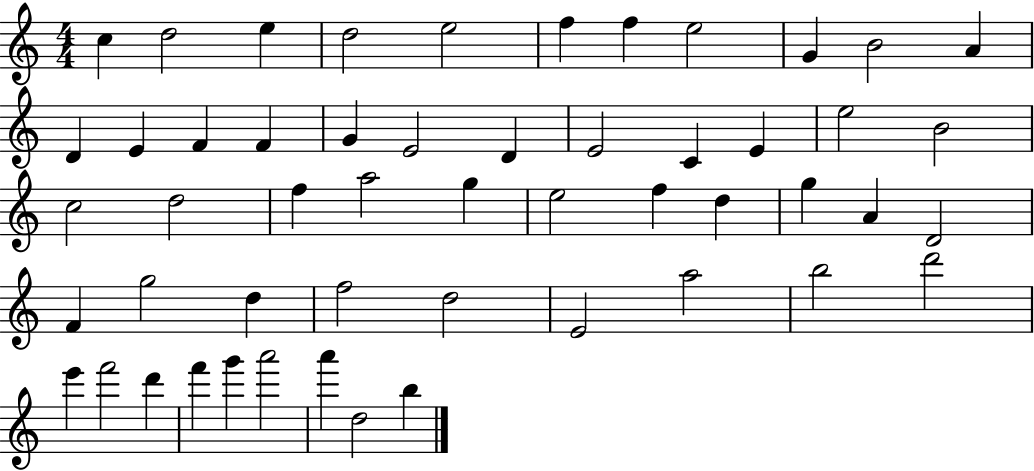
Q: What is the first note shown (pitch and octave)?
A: C5